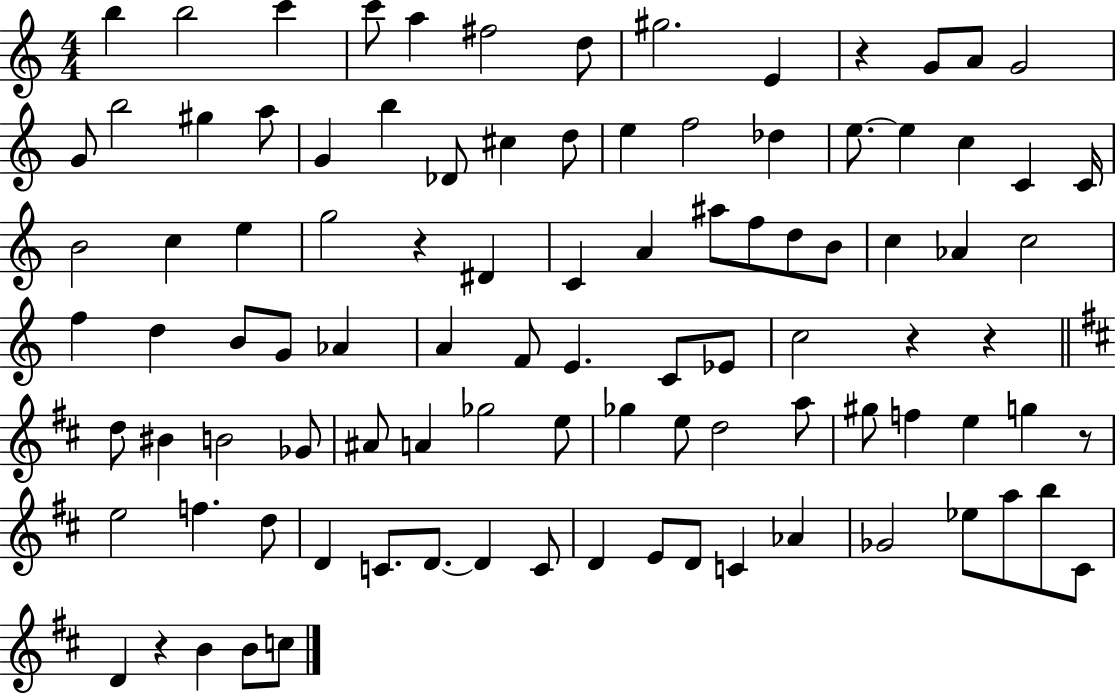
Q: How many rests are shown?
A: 6